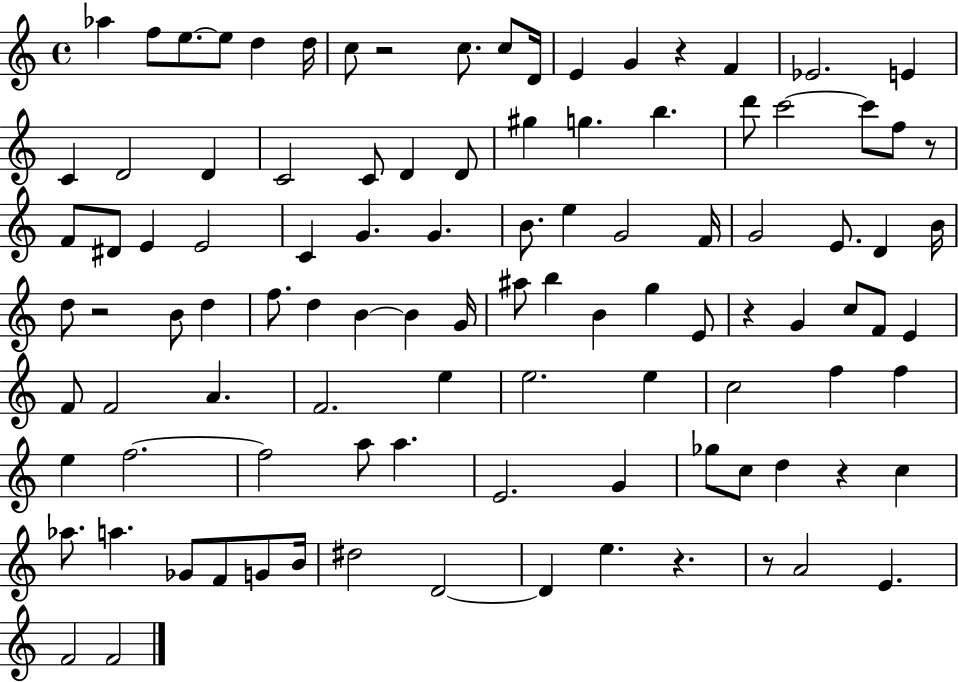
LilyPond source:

{
  \clef treble
  \time 4/4
  \defaultTimeSignature
  \key c \major
  aes''4 f''8 e''8.~ e''8 d''4 d''16 | c''8 r2 c''8. c''8 d'16 | e'4 g'4 r4 f'4 | ees'2. e'4 | \break c'4 d'2 d'4 | c'2 c'8 d'4 d'8 | gis''4 g''4. b''4. | d'''8 c'''2~ c'''8 f''8 r8 | \break f'8 dis'8 e'4 e'2 | c'4 g'4. g'4. | b'8. e''4 g'2 f'16 | g'2 e'8. d'4 b'16 | \break d''8 r2 b'8 d''4 | f''8. d''4 b'4~ b'4 g'16 | ais''8 b''4 b'4 g''4 e'8 | r4 g'4 c''8 f'8 e'4 | \break f'8 f'2 a'4. | f'2. e''4 | e''2. e''4 | c''2 f''4 f''4 | \break e''4 f''2.~ | f''2 a''8 a''4. | e'2. g'4 | ges''8 c''8 d''4 r4 c''4 | \break aes''8. a''4. ges'8 f'8 g'8 b'16 | dis''2 d'2~ | d'4 e''4. r4. | r8 a'2 e'4. | \break f'2 f'2 | \bar "|."
}